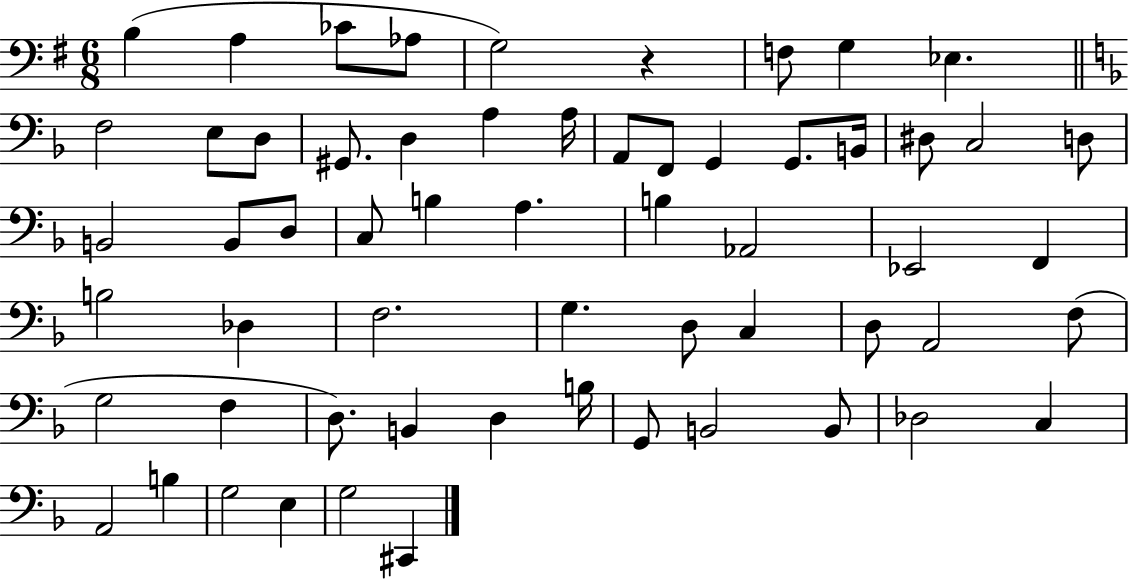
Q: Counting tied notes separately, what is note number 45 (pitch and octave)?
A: D3